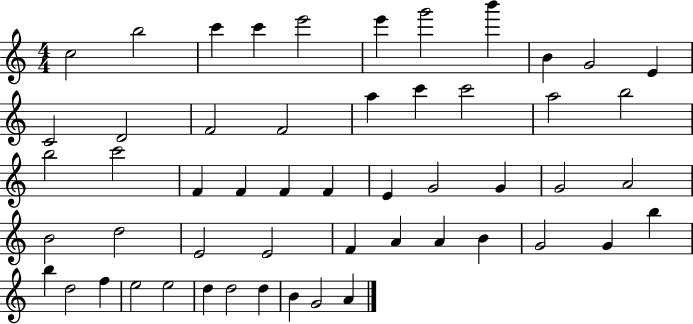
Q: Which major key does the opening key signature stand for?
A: C major